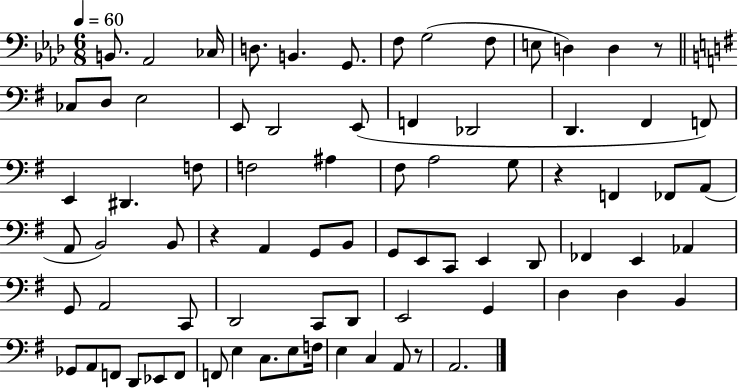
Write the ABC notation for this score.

X:1
T:
M:6/8
L:1/8
Q:1/4=60
K:Ab clef=bass
=B,,3/2 A,,4 _C,/2 | =D,3/2 =B,,3 G,,3/2 | F, (G,4 F, | =E, =D,2) =D,2 z ||
K:G clef=bass
_C, D, E,4 | E,, D,,4 (E,, | =F,,2 _D,,4 | D,,3 F,,2 =F,,) |
E,,2 ^D,,3 =F, | =F,4 ^A,2 | F, A,4 G, | z2 =F,,2 _F,, (A,, |
A,, B,,4) B,, | z2 A,,2 G,, B,, | G,, E,, C,, E,,2 D,, | _F,,2 E,,2 _A,,2 |
G,, A,,4 C,, | D,,4 C,, D,, | E,,4 G,,2 | D,2 D,2 B,,2 |
_G,, A,, =F,, D,, _E,, =F,, | =F,, E,2 C,3/2 E, =F,/2 | E,2 C,2 A,, z | A,,6 |]